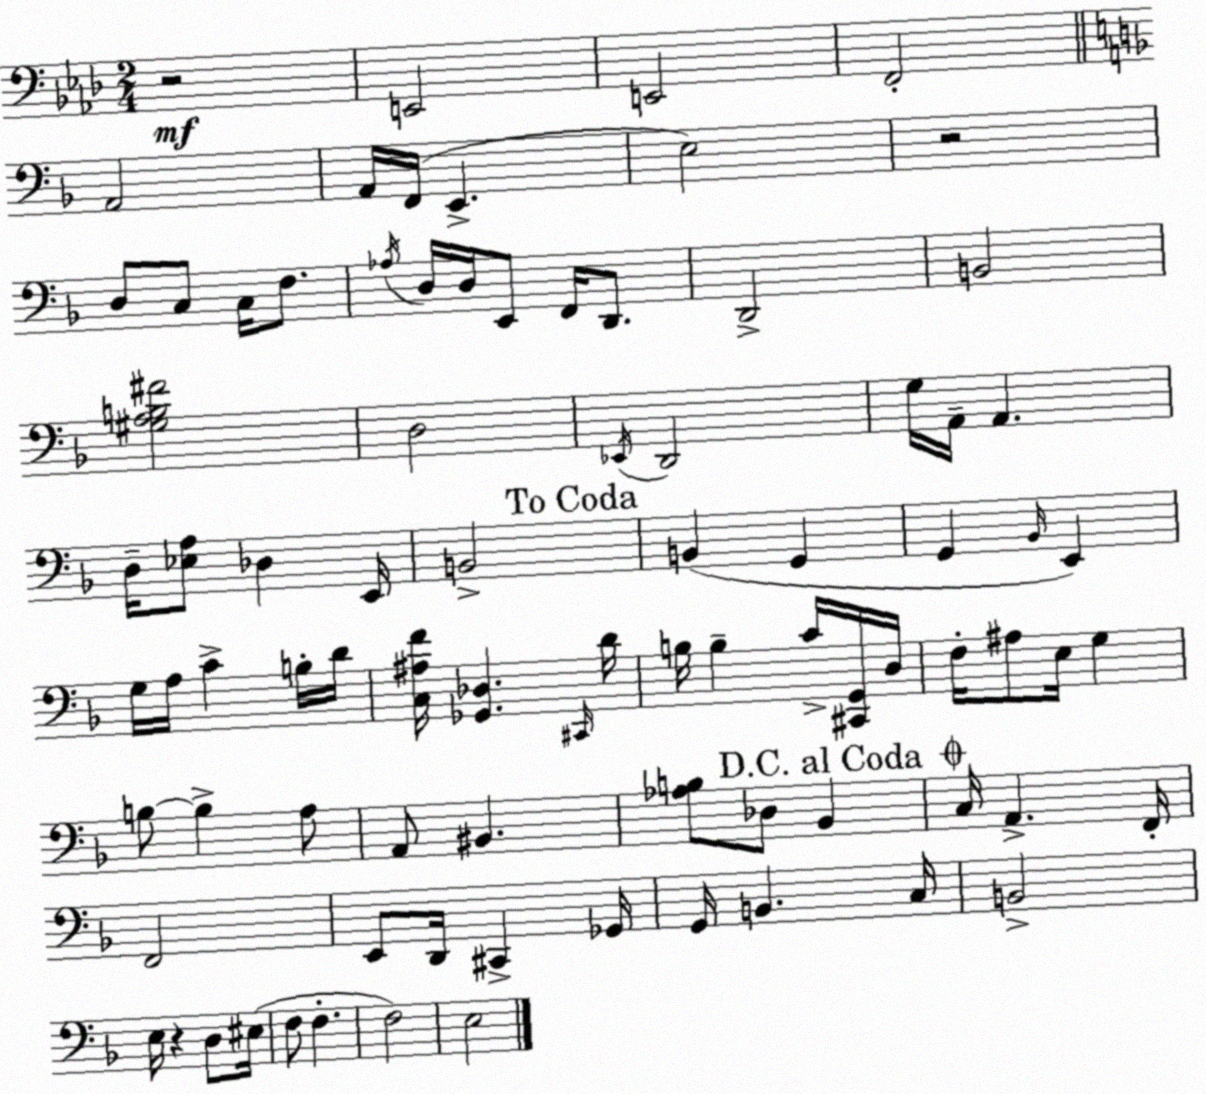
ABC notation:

X:1
T:
M:2/4
L:1/8
K:Ab clef=bass
!mf!z4 | =E,,4 | =E,,4 | .F,,4 ||
K:F clef=bass
A,,4 | A,,/2 (F,,/2 !accent!E,,3 | E,4) | z4 |
D, C, C,/2 F,3/2 | {/_A,/2} D,/2 D,/2 E,, F,,/2 D,,3/2 | !accent!D,,4 | =B,,4 |
[^G,A,=B,^F]4 | D,4 | {/_E,,/2} D,,4 | G,/2 !tenuto!A,,/2 A,,3 |
!tenuto!D,/2 [_E,A,] _D,2 =E,,/2 | !accent!=B,,4 "^To Coda"| (=B,,2 G,,2 | G,,2 {B,,/2} E,,2) |
G,/2 A,/2 !accent!C2 .=B,/2 D/2 | [C,^A,F]/2 [_G,,_D,]3 {^C,,/2} =D/2 | =B,/2 !tenuto!=B,2 !accent!C/2 [^C,,G,,]/2 D,/2 | .F,/2 ^A, E,/2 G,2 |
=B,- !accent!=B,2 A, | A,, ^B,,3 | [_A,=B,] _D, _B,,2 "^D.C. al Coda"| !coda!C,/2 !accent!A,,3 .F,,/2 |
F,,4 | E,, D,,/2 !accent!^C,,2 _G,,/2 | G,,/2 =B,,3 C,/2 | !accent!=B,,4 |
E,/2 z2 D, (^E,/2 | F, .F,3 | F,4) | E,4 |]